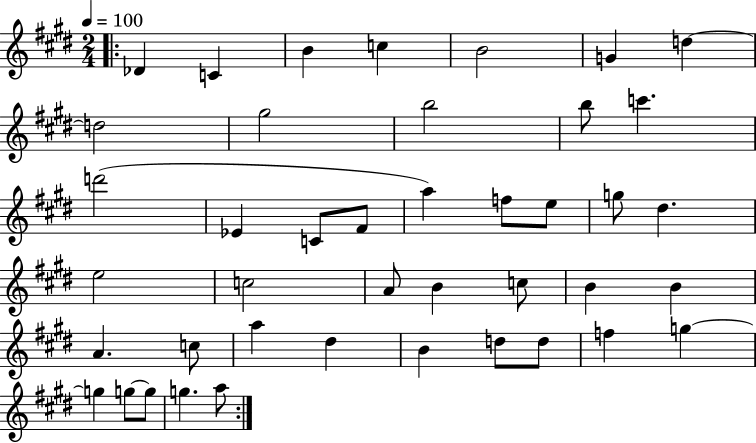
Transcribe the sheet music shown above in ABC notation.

X:1
T:
M:2/4
L:1/8
Q:1/4=100
K:E
|: _D2 =C2 | B2 =c2 | B4 | =G2 =d2- |
=d4 | g4 | b4 | b =c'3 |
(=d'4 | _E2 =C F | a2) =f e | =g d3 |
e4 | =c4 | A B2 =c | B2 B2 |
A3 =c | a2 d2 | B2 =d =d | =f2 =g2- |
=g2 =g- =g | =g3 a :|